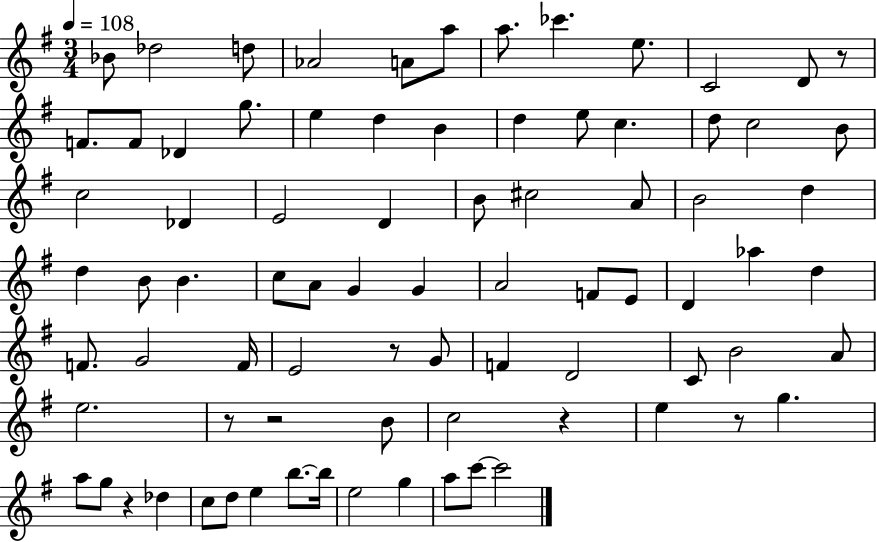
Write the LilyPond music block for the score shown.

{
  \clef treble
  \numericTimeSignature
  \time 3/4
  \key g \major
  \tempo 4 = 108
  bes'8 des''2 d''8 | aes'2 a'8 a''8 | a''8. ces'''4. e''8. | c'2 d'8 r8 | \break f'8. f'8 des'4 g''8. | e''4 d''4 b'4 | d''4 e''8 c''4. | d''8 c''2 b'8 | \break c''2 des'4 | e'2 d'4 | b'8 cis''2 a'8 | b'2 d''4 | \break d''4 b'8 b'4. | c''8 a'8 g'4 g'4 | a'2 f'8 e'8 | d'4 aes''4 d''4 | \break f'8. g'2 f'16 | e'2 r8 g'8 | f'4 d'2 | c'8 b'2 a'8 | \break e''2. | r8 r2 b'8 | c''2 r4 | e''4 r8 g''4. | \break a''8 g''8 r4 des''4 | c''8 d''8 e''4 b''8.~ b''16 | e''2 g''4 | a''8 c'''8~ c'''2 | \break \bar "|."
}